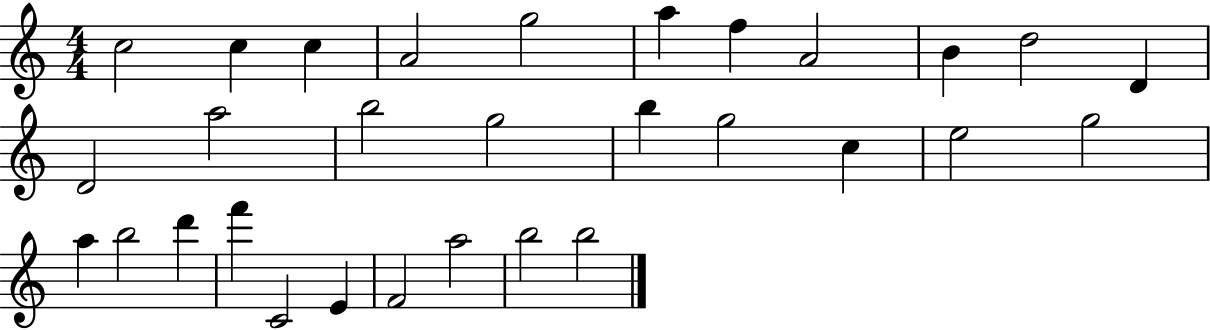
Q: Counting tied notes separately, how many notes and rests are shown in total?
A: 30